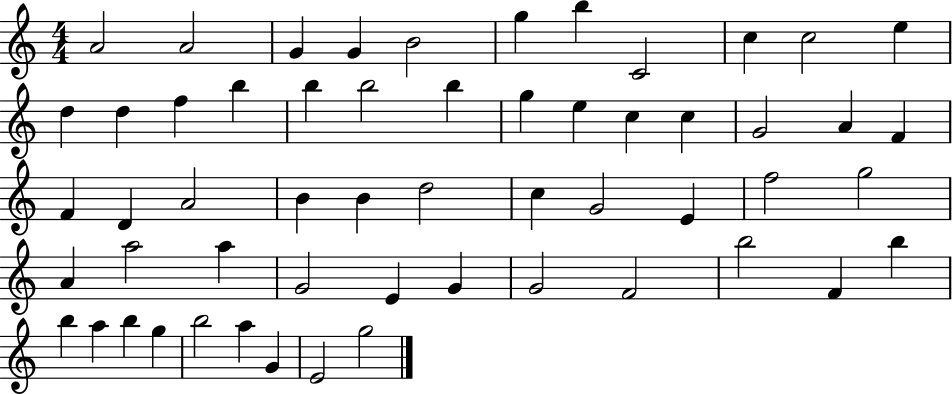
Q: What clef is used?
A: treble